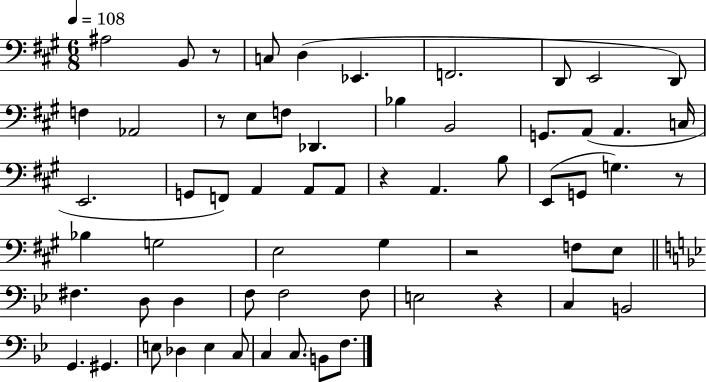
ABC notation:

X:1
T:
M:6/8
L:1/8
Q:1/4=108
K:A clef=bass
^A,4 B,, z | =C, (D,2 _E,,3 | =F,,6 | D,, E,,4 D,,) |
=F,2 _A,,4 | z E, =F, _D,,3 | _B,2 =B,,4 | =G,,3/2 (A,, A,,3 =C,/2 |
E,,6 | =G,, =F,,) A,,2 A,, A,, | z2 A,,3 B, | (E,, =G,, =G,3) z |
_B,2 =G,4 | E,4 G,2 | z4 =F, E, ||
K:Bb clef=bass
^F,3 D, D,2 | F, F,4 F, | =E,4 z2 | C,2 =B,,4 |
G,,3 ^G,,3 | =E, _D,2 =E,2 C, | C,2 C,3/2 =B,, F,3/2 |]